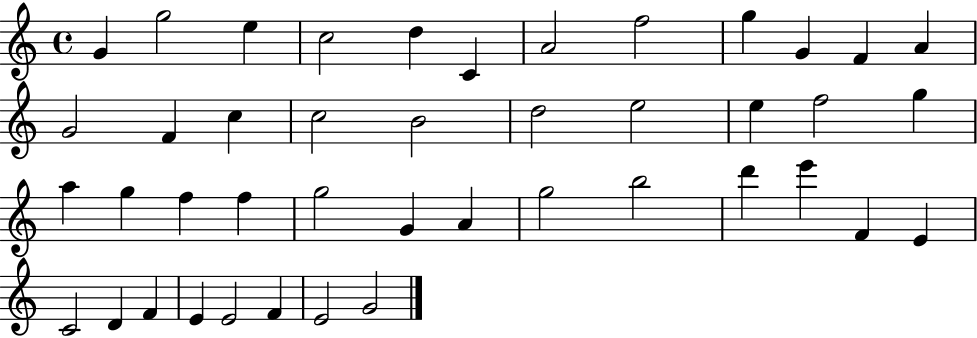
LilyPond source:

{
  \clef treble
  \time 4/4
  \defaultTimeSignature
  \key c \major
  g'4 g''2 e''4 | c''2 d''4 c'4 | a'2 f''2 | g''4 g'4 f'4 a'4 | \break g'2 f'4 c''4 | c''2 b'2 | d''2 e''2 | e''4 f''2 g''4 | \break a''4 g''4 f''4 f''4 | g''2 g'4 a'4 | g''2 b''2 | d'''4 e'''4 f'4 e'4 | \break c'2 d'4 f'4 | e'4 e'2 f'4 | e'2 g'2 | \bar "|."
}